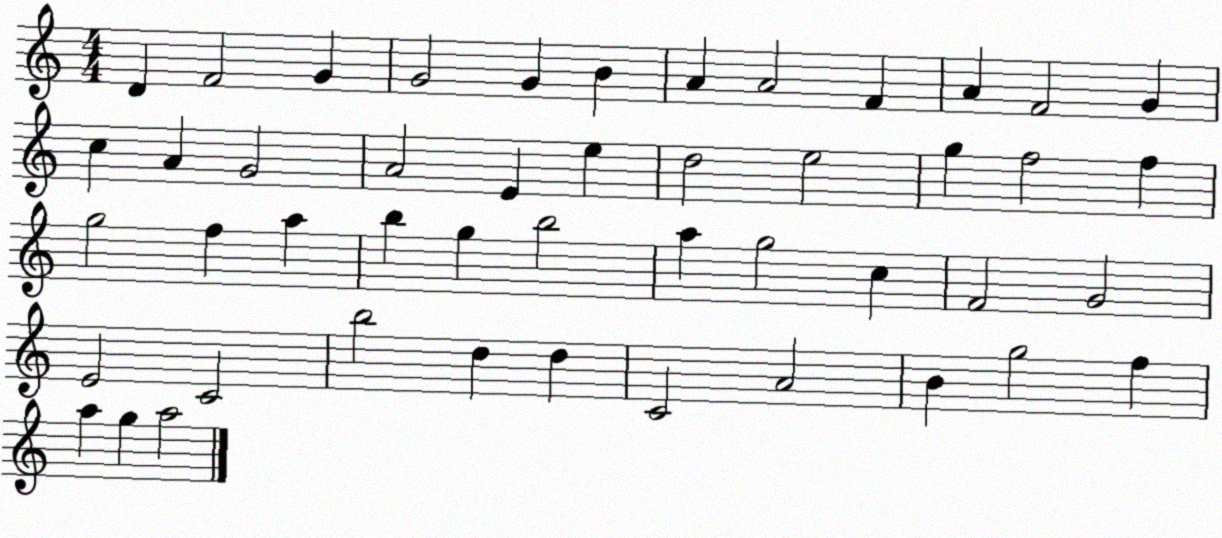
X:1
T:
M:4/4
L:1/8
K:C
D2 F4 G2 | G4 G2 B2 | A2 A4 F2 | A2 F4 G2 |
c2 A2 G4 | A4 E2 e2 | d4 e4 | g2 f4 f2 |
g4 f2 a2 | b2 g2 b4 | a2 g4 c2 | F4 G4 |
E4 C4 | b4 d2 d2 | C4 A4 | B2 g4 f2 |
a2 g2 a4 |]